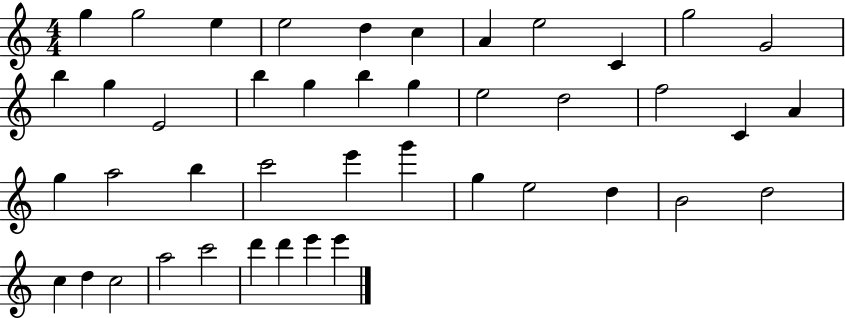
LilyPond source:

{
  \clef treble
  \numericTimeSignature
  \time 4/4
  \key c \major
  g''4 g''2 e''4 | e''2 d''4 c''4 | a'4 e''2 c'4 | g''2 g'2 | \break b''4 g''4 e'2 | b''4 g''4 b''4 g''4 | e''2 d''2 | f''2 c'4 a'4 | \break g''4 a''2 b''4 | c'''2 e'''4 g'''4 | g''4 e''2 d''4 | b'2 d''2 | \break c''4 d''4 c''2 | a''2 c'''2 | d'''4 d'''4 e'''4 e'''4 | \bar "|."
}